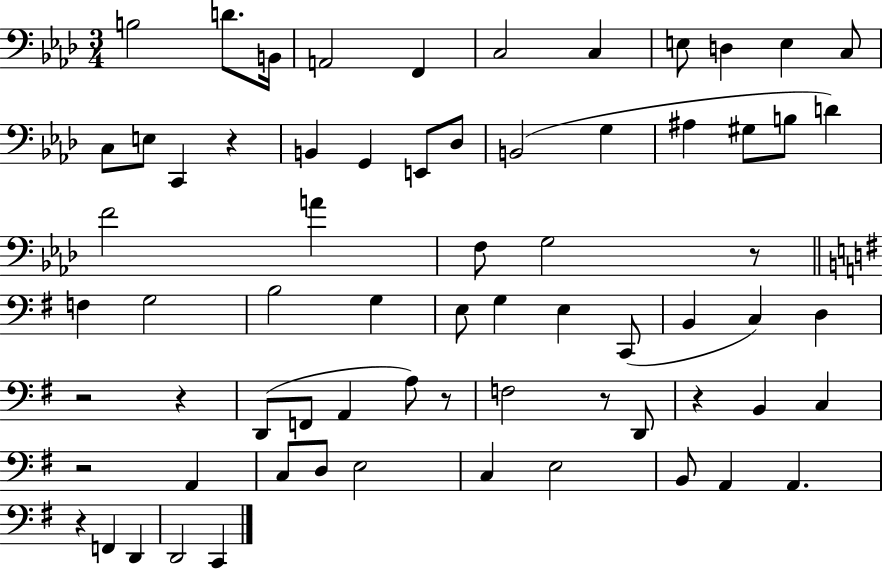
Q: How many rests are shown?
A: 9